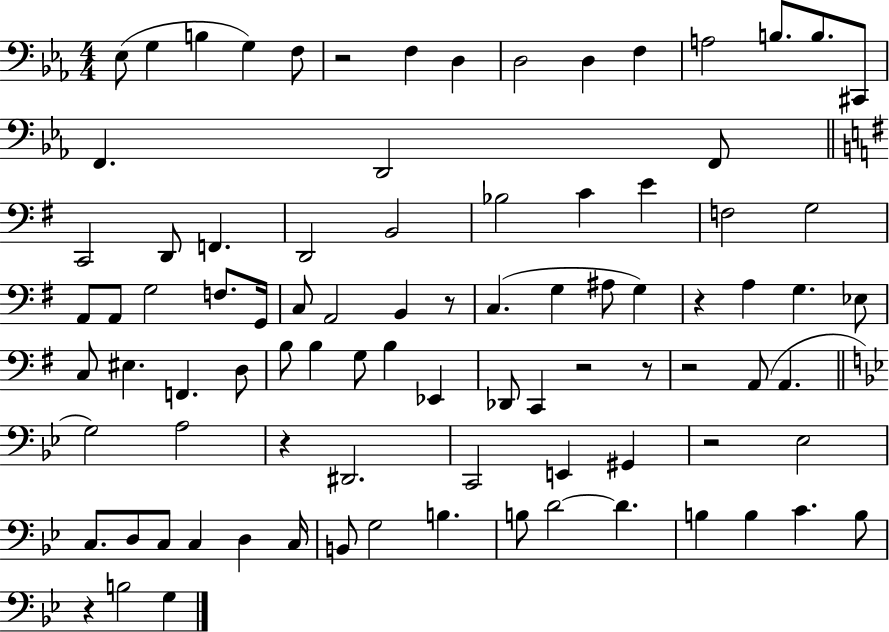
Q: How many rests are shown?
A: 9